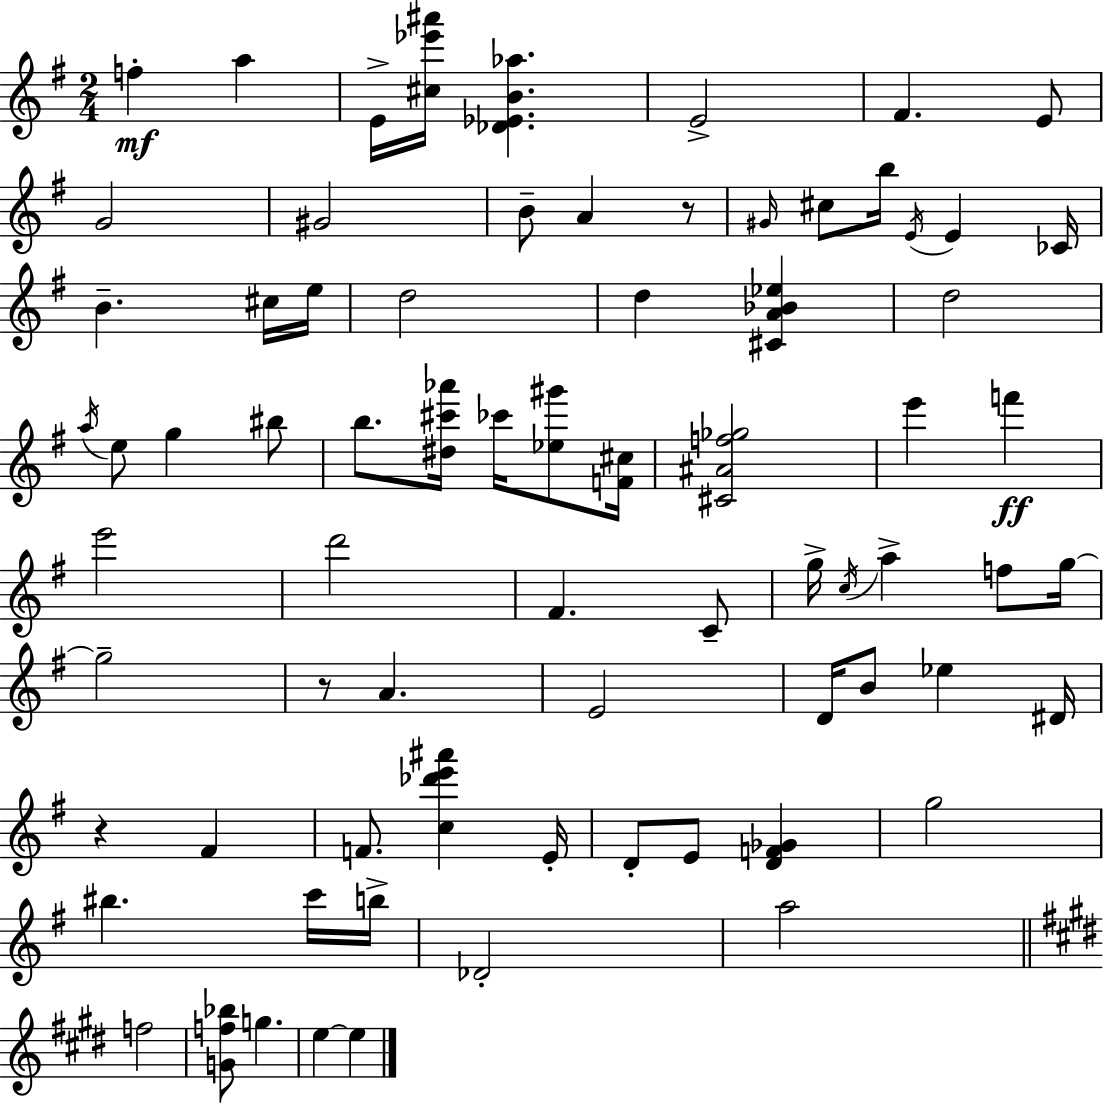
X:1
T:
M:2/4
L:1/8
K:G
!mf!.=f2 a2 | !accent!E/2 [^c_e'^a']/2 [_D_EB_a]3 | !accent!E4 | F3 E |
G4 | ^G4 | !tenuto!B A2 z | {^G/2} ^c b/2 {/E/2} E2 _C/2 |
!tenuto!B3 ^c/2 e/2 | d4 | d2 [^CA_B_e]2 | d4 |
{/a/2} e g2 ^b | b3/2 [^d^c'_a']/2 _c'/2 [_e^g'] [=F^c]/2 | [^C^A=f_g]4 | e'2 !ff!=f'2 |
e'4 | d'4 | F3 !tenuto!C | !accent!g/2 {/c/2} !accent!a2 =f g/2- |
!tenuto!g4 | z A3 | E4 | D/2 B _e2 ^D/2 |
z2 F2 | =F3/2 [c_d'e'^a']2 .E/2 | .D E [D=F_G]2 | g4 |
^b3 c'/2 !accent!=b/2 | ._D4 | a4 ||
K:E
=f4 | [=G=f_b] =g3 | e2- e2 |]